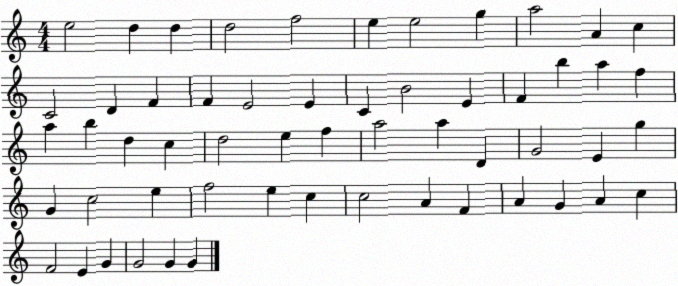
X:1
T:
M:4/4
L:1/8
K:C
e4 d2 d2 | d4 f4 | e2 e4 g2 | a4 A2 c2 |
C4 D2 F2 | F2 E4 E2 | C2 B4 E2 | F2 b2 a2 f2 |
a2 b2 d2 c2 | d4 e2 f2 | a4 a2 D2 | G4 E2 g2 |
G2 c4 e2 | f4 e2 c2 | c4 A2 F2 | A2 G2 A2 c2 |
F4 E2 G2 | G4 G2 G2 |]